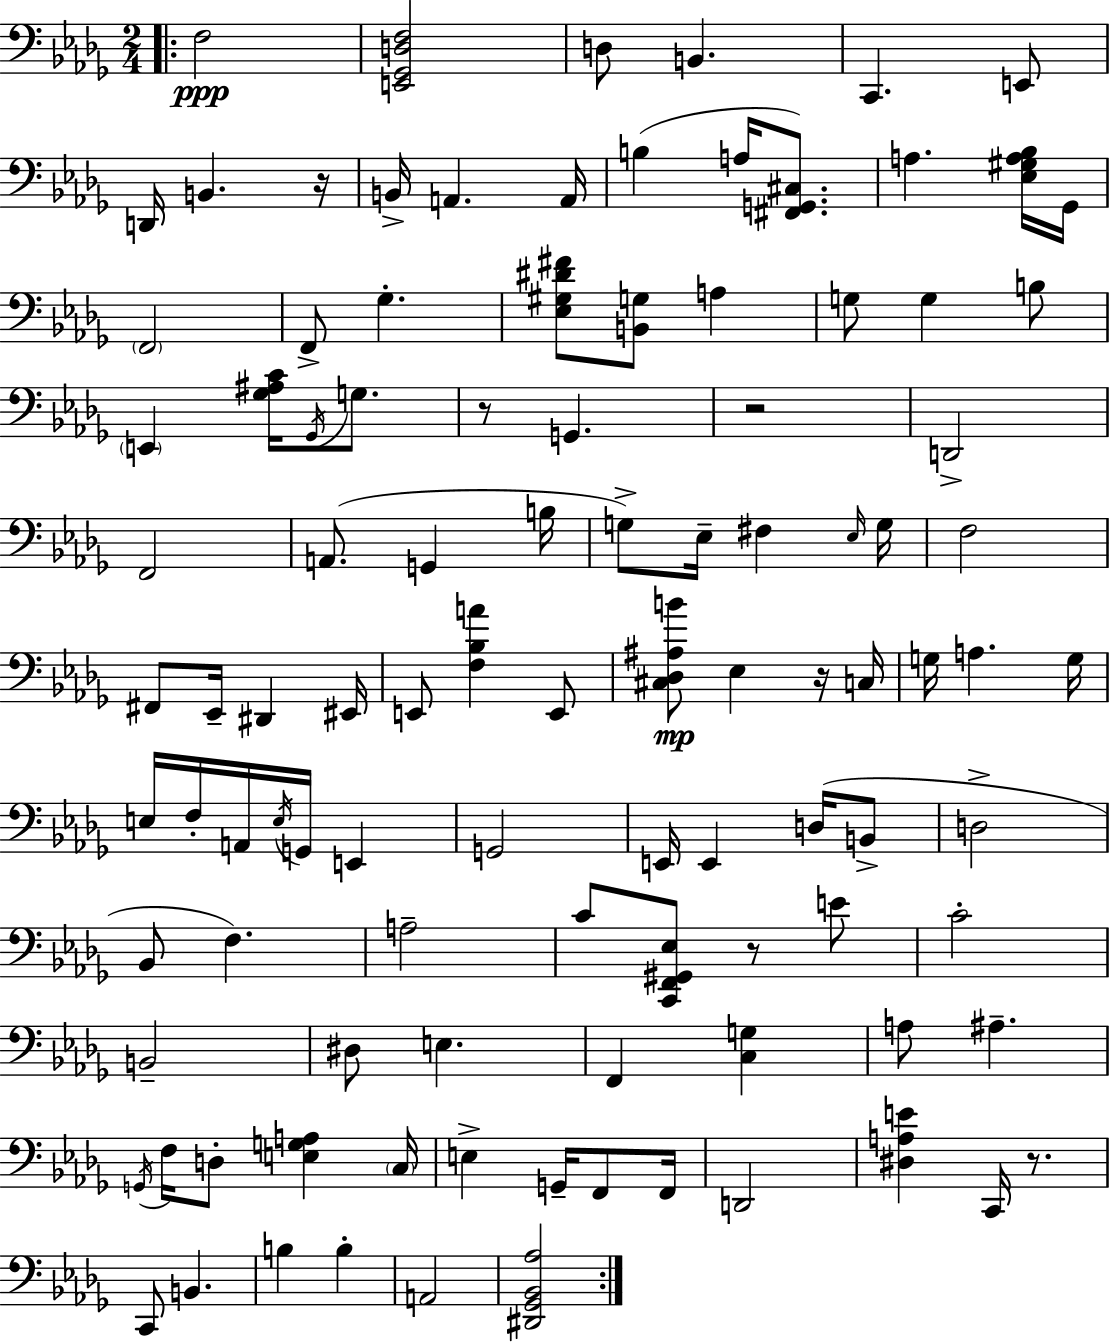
{
  \clef bass
  \numericTimeSignature
  \time 2/4
  \key bes \minor
  \repeat volta 2 { \bar ".|:" f2\ppp | <e, ges, d f>2 | d8 b,4. | c,4. e,8 | \break d,16 b,4. r16 | b,16-> a,4. a,16 | b4( a16 <fis, g, cis>8.) | a4. <ees gis a bes>16 ges,16 | \break \parenthesize f,2 | f,8-> ges4.-. | <ees gis dis' fis'>8 <b, g>8 a4 | g8 g4 b8 | \break \parenthesize e,4 <ges ais c'>16 \acciaccatura { ges,16 } g8. | r8 g,4. | r2 | d,2-> | \break f,2 | a,8.( g,4 b16 | g8->) ees16-- fis4 \grace { ees16 } g16 | f2 | \break fis,8 ees,16-- dis,4 eis,16 | e,8 <f bes a'>4 e,8 | <cis des ais b'>8\mp ees4 r16 c16 | g16 a4. g16 | \break e16 f16-. a,16 \acciaccatura { e16 } g,16 e,4 | g,2 | e,16 e,4 d16( b,8-> | d2-> | \break bes,8 f4.) | a2-- | c'8 <c, f, gis, ees>8 r8 e'8 | c'2-. | \break b,2-- | dis8 e4. | f,4 <c g>4 | a8 ais4.-- | \break \acciaccatura { g,16 } f16 d8-. <e g a>4 \parenthesize c16 | e4-> g,16-- f,8 f,16 | d,2 | <dis a e'>4 c,16 r8. | \break c,8 b,4. | b4 b4-. | a,2 | <dis, ges, bes, aes>2 | \break }
}